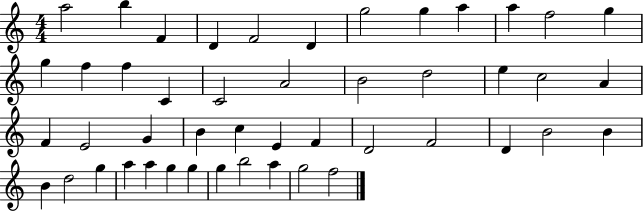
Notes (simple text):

A5/h B5/q F4/q D4/q F4/h D4/q G5/h G5/q A5/q A5/q F5/h G5/q G5/q F5/q F5/q C4/q C4/h A4/h B4/h D5/h E5/q C5/h A4/q F4/q E4/h G4/q B4/q C5/q E4/q F4/q D4/h F4/h D4/q B4/h B4/q B4/q D5/h G5/q A5/q A5/q G5/q G5/q G5/q B5/h A5/q G5/h F5/h